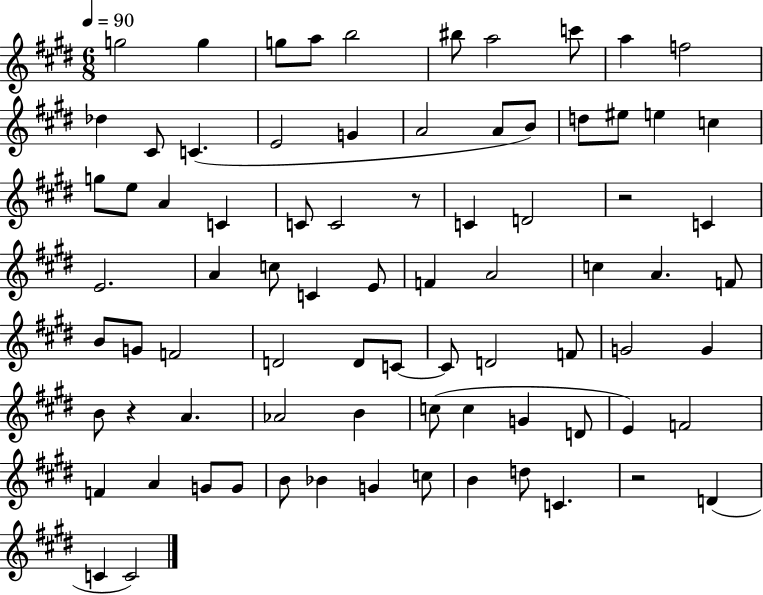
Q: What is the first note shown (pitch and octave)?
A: G5